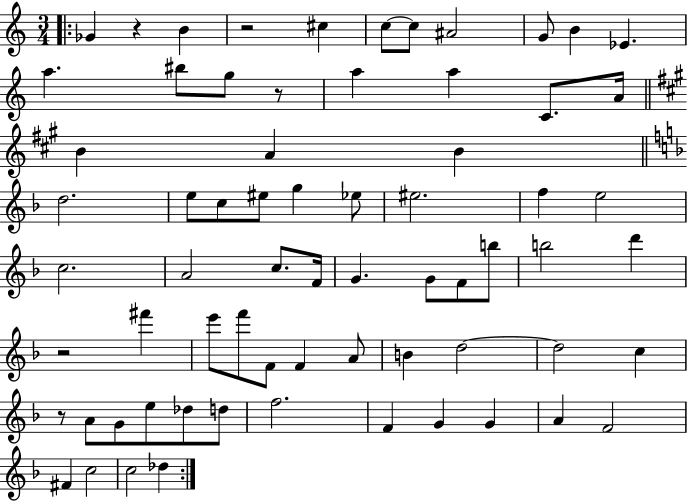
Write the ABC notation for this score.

X:1
T:
M:3/4
L:1/8
K:C
|: _G2 z2 B2 | z4 ^c2 | c- c ^A4 | G B2 _E3 |
a3 ^b g z | a2 a2 C3/2 A/2 ||
K:A
B2 A2 B2 ||
K:Dm
d6 | e c ^e g2 _e | ^e6 | f2 e4 |
c6 | A4 c3/2 F/2 | G3 G F =b | =b4 d'2 |
z4 ^f'2 | e' f' F F2 A | =B2 d4- | d4 c2 |
z A G e _d =d | f6 | F2 G2 G2 | A2 F4 |
^F2 c4 | c4 _d2 :|